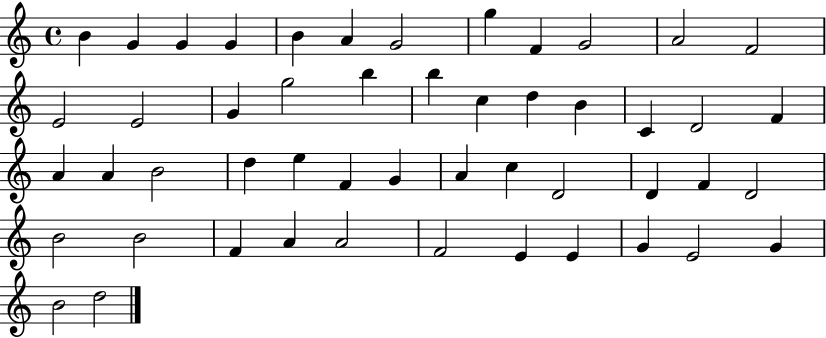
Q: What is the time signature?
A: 4/4